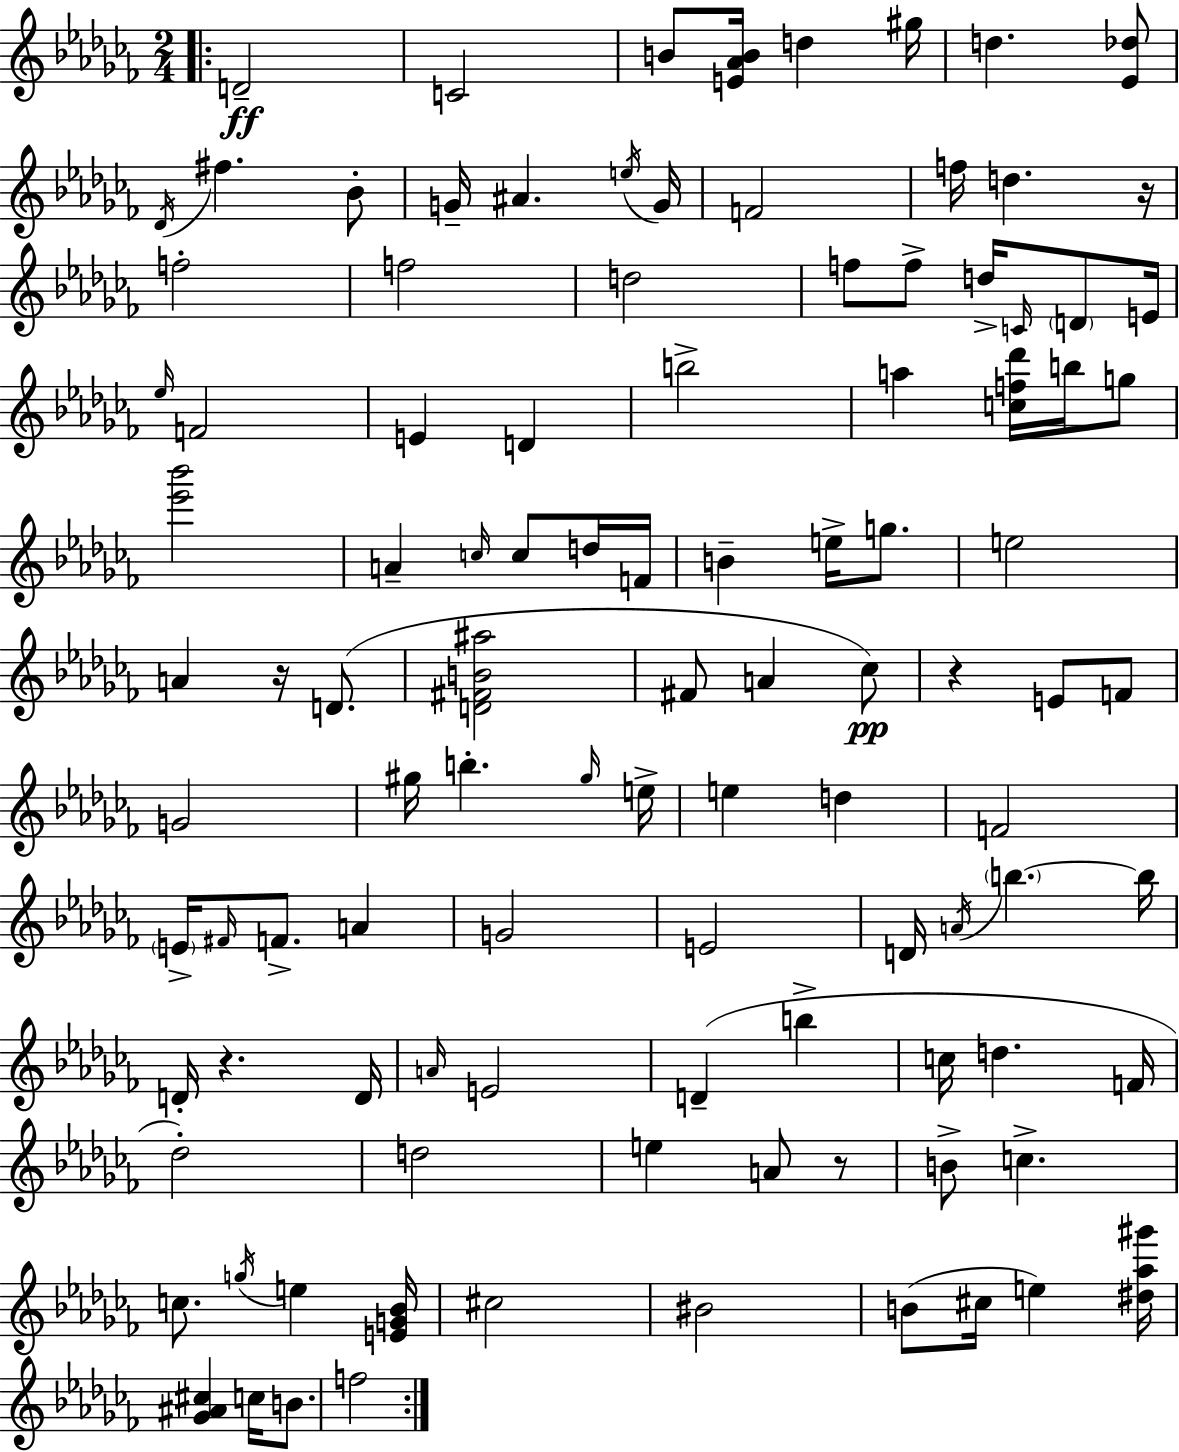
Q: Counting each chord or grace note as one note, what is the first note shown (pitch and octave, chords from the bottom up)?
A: D4